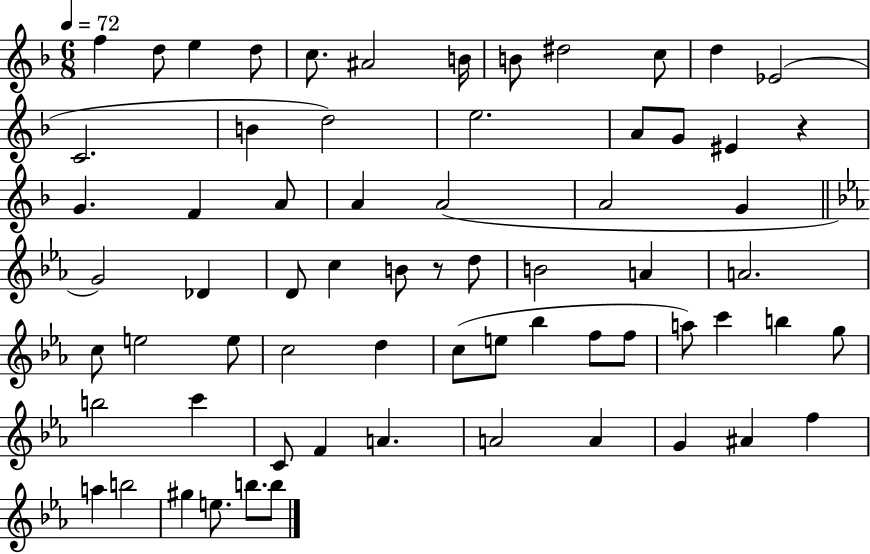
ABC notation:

X:1
T:
M:6/8
L:1/8
Q:1/4=72
K:F
f2 d e2 d | c3/2 ^A4 =B/2 | =B ^d4 c | d2 (_E4 |
C6 | =B2 d4) | e6 | A G ^E2 z2 |
G3 F2 A | A2 (A4 | A4 G2 ||
K:Cm
G4) _D2 | D c2 =B z d | =B4 =A2 | =A6 |
c =e4 =e | c4 d2 | (c =e b2 f f | =a) c'2 =b2 g |
=b4 c'2 | C F2 =A3 | =A4 =A2 | G2 ^A2 f2 |
=a2 =b4 | ^g2 =e3/2 =b3/2 =b |]